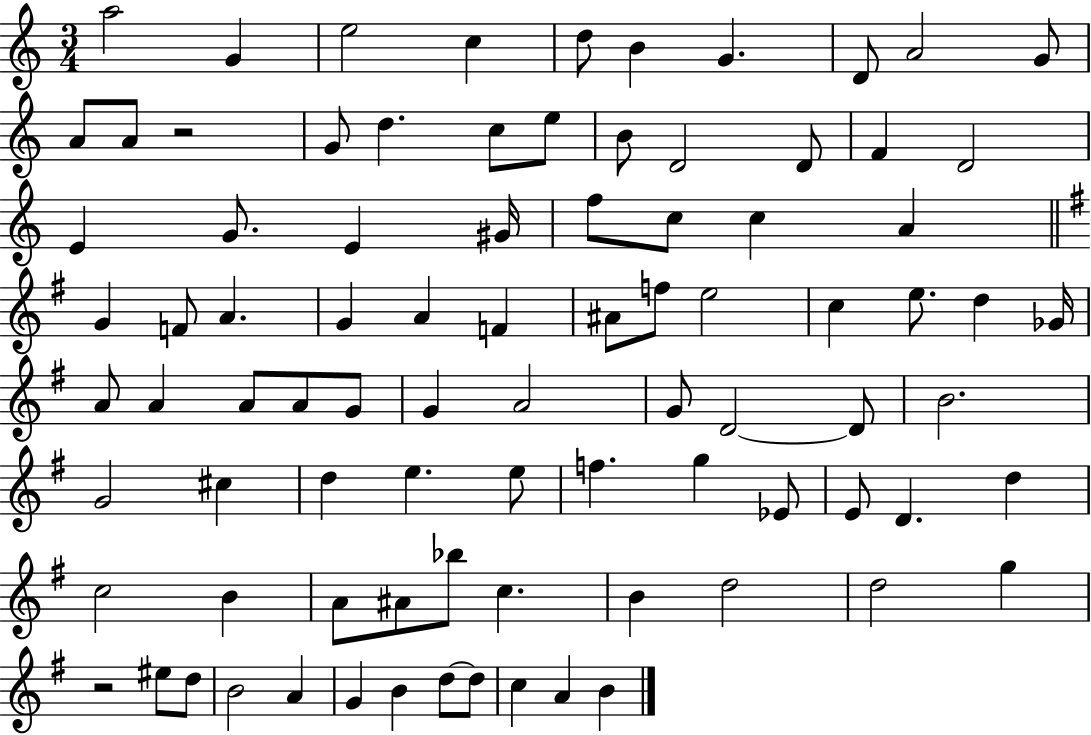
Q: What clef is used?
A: treble